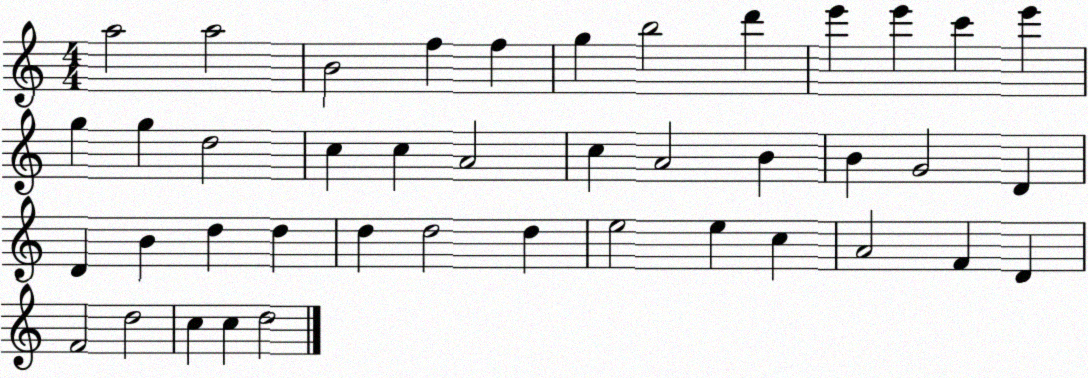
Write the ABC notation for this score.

X:1
T:
M:4/4
L:1/8
K:C
a4 a4 | B4 f2 f2 | g2 b4 d'2 | e'2 e'2 c'2 e'2 |
g2 g2 d4 | c2 c2 A4 | c2 A4 B2 | B2 G4 D2 |
D2 B2 d2 d2 | d2 d4 d2 | e4 e2 c2 | A4 F2 D2 |
F4 d4 | c2 c2 d4 |]